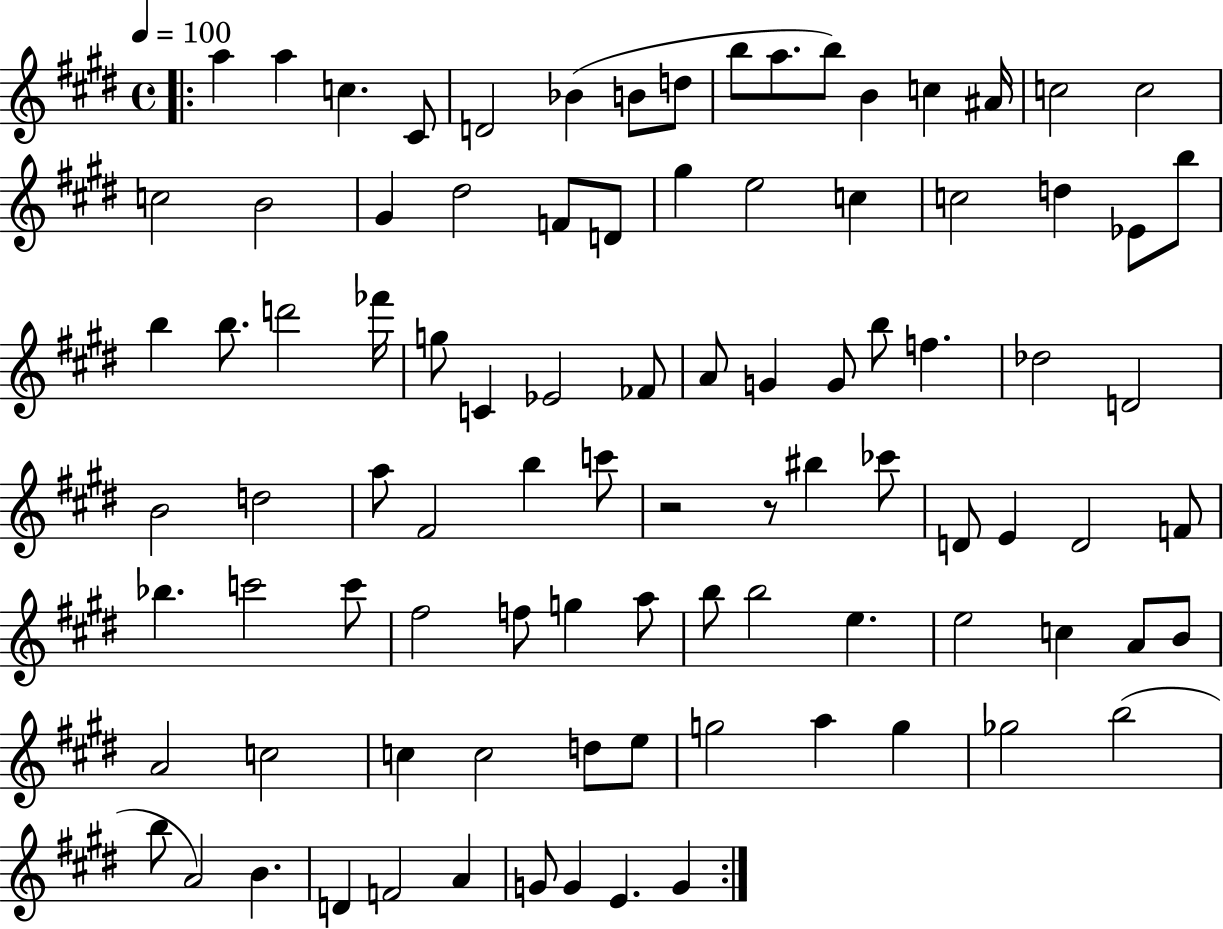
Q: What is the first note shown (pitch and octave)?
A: A5